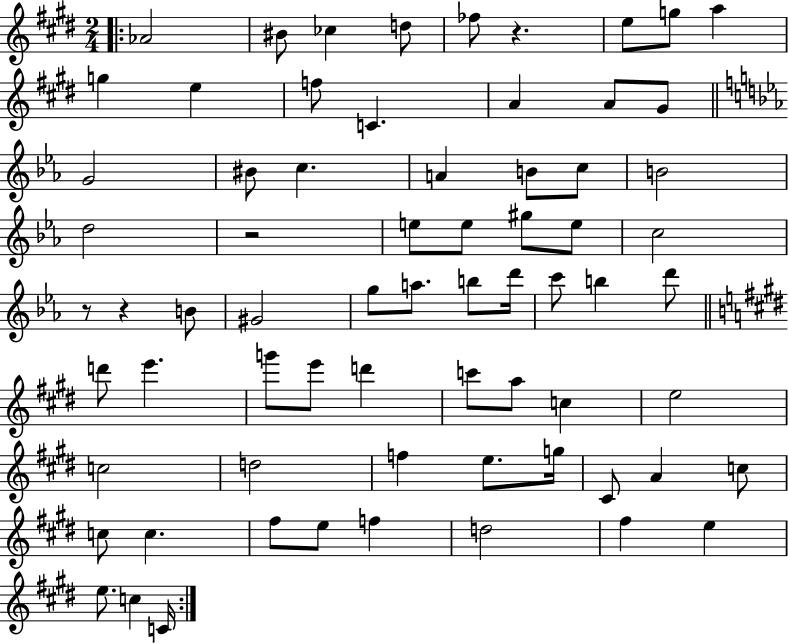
Ab4/h B#4/e Cb5/q D5/e Fb5/e R/q. E5/e G5/e A5/q G5/q E5/q F5/e C4/q. A4/q A4/e G#4/e G4/h B#4/e C5/q. A4/q B4/e C5/e B4/h D5/h R/h E5/e E5/e G#5/e E5/e C5/h R/e R/q B4/e G#4/h G5/e A5/e. B5/e D6/s C6/e B5/q D6/e D6/e E6/q. G6/e E6/e D6/q C6/e A5/e C5/q E5/h C5/h D5/h F5/q E5/e. G5/s C#4/e A4/q C5/e C5/e C5/q. F#5/e E5/e F5/q D5/h F#5/q E5/q E5/e. C5/q C4/s